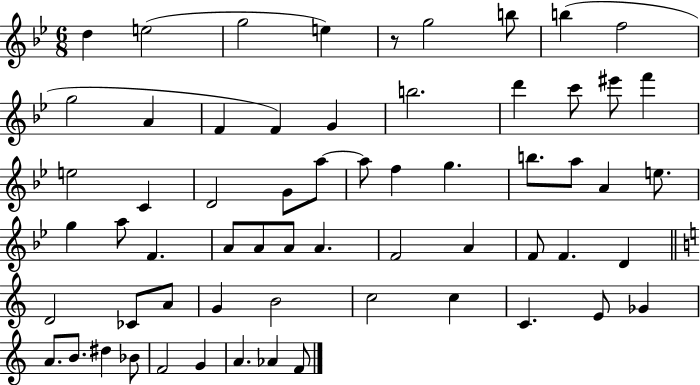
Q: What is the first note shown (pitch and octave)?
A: D5